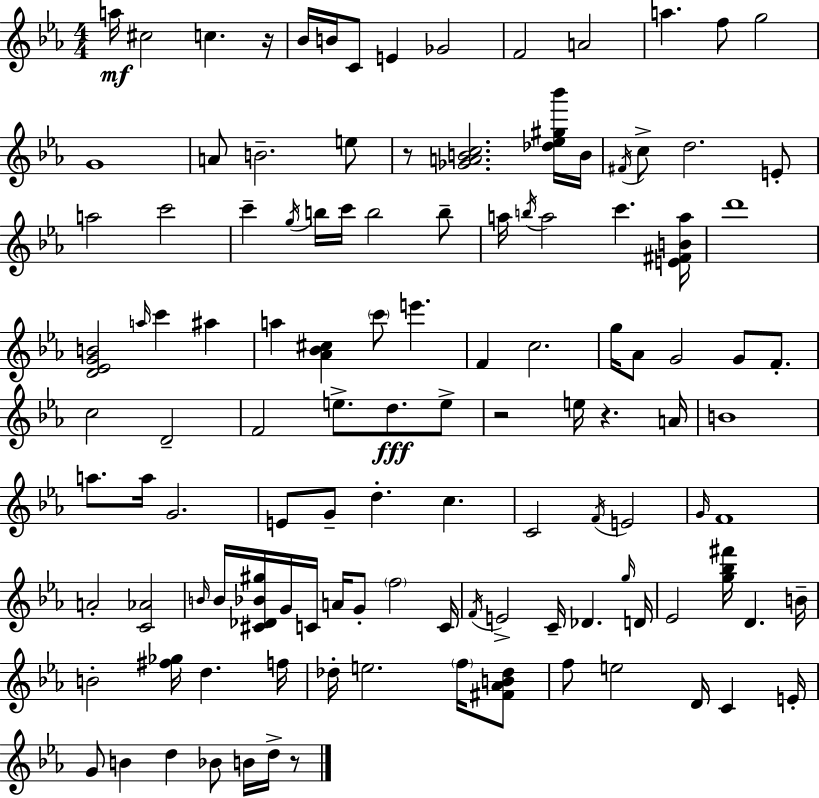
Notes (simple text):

A5/s C#5/h C5/q. R/s Bb4/s B4/s C4/e E4/q Gb4/h F4/h A4/h A5/q. F5/e G5/h G4/w A4/e B4/h. E5/e R/e [Gb4,A4,B4,C5]/h. [Db5,Eb5,G#5,Bb6]/s B4/s {F#4/s} C5/e D5/h. E4/e A5/h C6/h C6/q {G5/s} B5/s C6/s B5/h B5/e A5/s {B5/s} A5/h C6/q. [E4,F#4,B4,A5]/s D6/w [D4,Eb4,G4,B4]/h {A5/s} C6/q A#5/q A5/q [Ab4,Bb4,C#5]/q C6/e E6/q. F4/q C5/h. G5/s Ab4/e G4/h G4/e F4/e. C5/h D4/h F4/h E5/e. D5/e. E5/e R/h E5/s R/q. A4/s B4/w A5/e. A5/s G4/h. E4/e G4/e D5/q. C5/q. C4/h {F4/s} E4/h {G4/s} F4/w A4/h [C4,Ab4]/h {B4/s} B4/s [C#4,Db4,Bb4,G#5]/s G4/s C4/s A4/s G4/e F5/h C4/s {F4/s} E4/h C4/s Db4/q. {G5/s} D4/s Eb4/h [G5,Bb5,F#6]/s D4/q. B4/s B4/h [F#5,Gb5]/s D5/q. F5/s Db5/s E5/h. F5/s [F#4,Ab4,B4,Db5]/e F5/e E5/h D4/s C4/q E4/s G4/e B4/q D5/q Bb4/e B4/s D5/s R/e